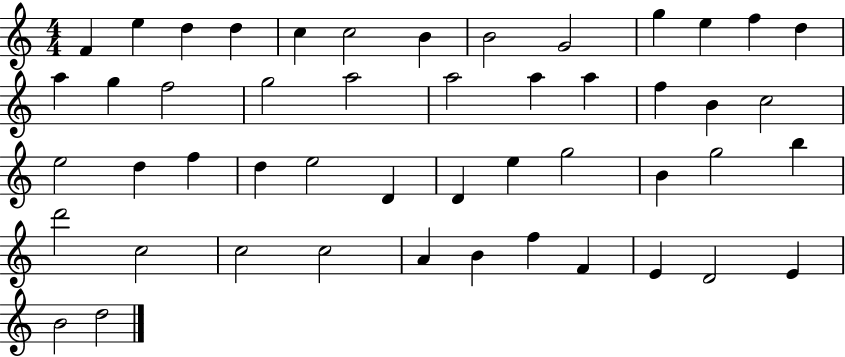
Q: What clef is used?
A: treble